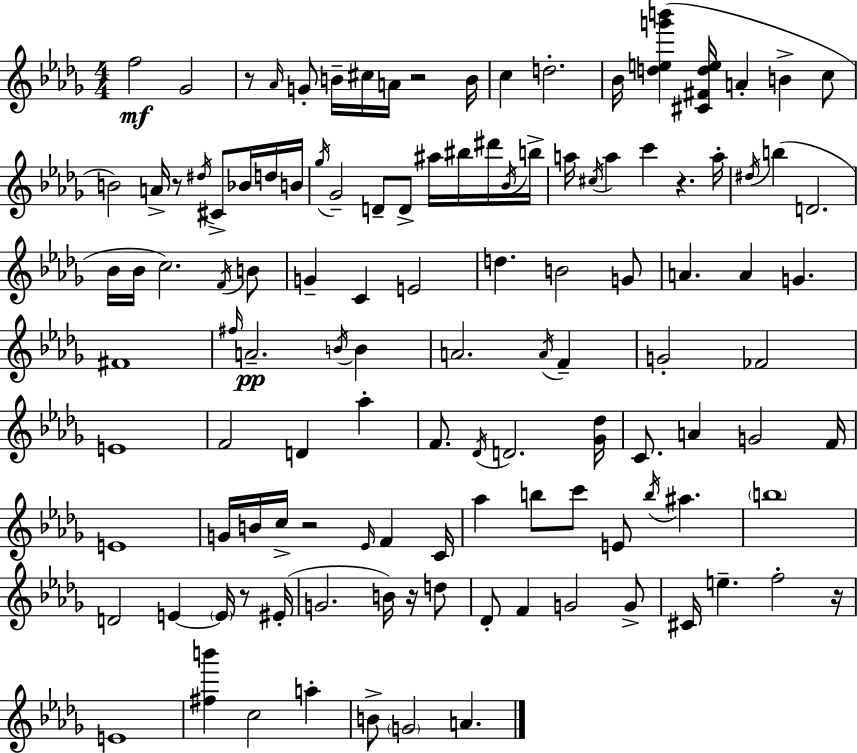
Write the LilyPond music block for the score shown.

{
  \clef treble
  \numericTimeSignature
  \time 4/4
  \key bes \minor
  f''2\mf ges'2 | r8 \grace { aes'16 } g'8-. b'16-- cis''16 a'16 r2 b'16 | c''4 d''2.-. | bes'16 <d'' e'' g''' b'''>4( <cis' fis' d'' e''>16 a'4-. b'4-> c''8 | \break b'2) a'16-> r8 \acciaccatura { dis''16 } cis'8-> bes'16 d''16 b'16 | \acciaccatura { ges''16 } ges'2-- d'8-- d'8-> ais''16 bis''16 dis'''16 \acciaccatura { bes'16 } b''16-> | a''16 \acciaccatura { cis''16 } a''4 c'''4 r4. a''16-. | \acciaccatura { dis''16 } b''4( d'2. | \break bes'16 bes'16 c''2.) \acciaccatura { f'16 } b'8 | g'4-- c'4 e'2 | d''4. b'2 g'8 | a'4. a'4 g'4. | \break fis'1 | \grace { fis''16 }\pp a'2.-- \acciaccatura { b'16 } b'4 | a'2. \acciaccatura { a'16 } f'4-- | g'2-. fes'2 | \break e'1 | f'2 d'4 aes''4-. | f'8. \acciaccatura { des'16 } d'2. <ges' des''>16 | c'8. a'4 g'2 f'16 | \break e'1 | g'16 b'16 c''16-> r2 \grace { ees'16 } f'4 c'16 | aes''4 b''8 c'''8 e'8 \acciaccatura { b''16 } ais''4. | \parenthesize b''1 | \break d'2 e'4~ \parenthesize e'16 r8 eis'16-.( | g'2. b'16) r16 d''8 | des'8-. f'4 g'2 g'8-> | cis'16 e''4.-- f''2-. r16 | \break e'1 | <fis'' b'''>4 c''2 a''4-. | b'8-> \parenthesize g'2 a'4. | \bar "|."
}